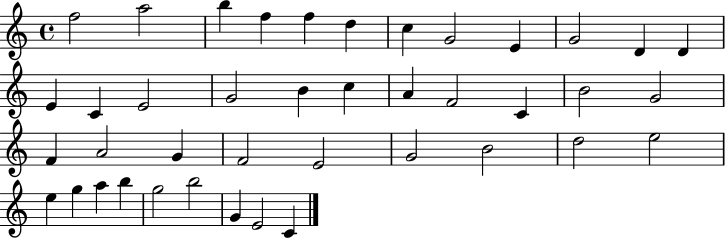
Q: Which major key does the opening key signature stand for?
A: C major